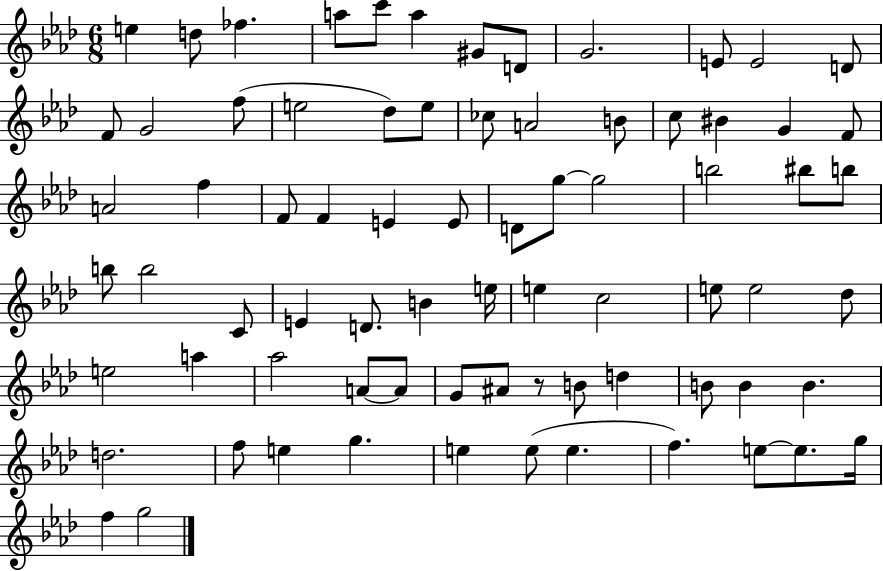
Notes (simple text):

E5/q D5/e Fb5/q. A5/e C6/e A5/q G#4/e D4/e G4/h. E4/e E4/h D4/e F4/e G4/h F5/e E5/h Db5/e E5/e Cb5/e A4/h B4/e C5/e B#4/q G4/q F4/e A4/h F5/q F4/e F4/q E4/q E4/e D4/e G5/e G5/h B5/h B#5/e B5/e B5/e B5/h C4/e E4/q D4/e. B4/q E5/s E5/q C5/h E5/e E5/h Db5/e E5/h A5/q Ab5/h A4/e A4/e G4/e A#4/e R/e B4/e D5/q B4/e B4/q B4/q. D5/h. F5/e E5/q G5/q. E5/q E5/e E5/q. F5/q. E5/e E5/e. G5/s F5/q G5/h